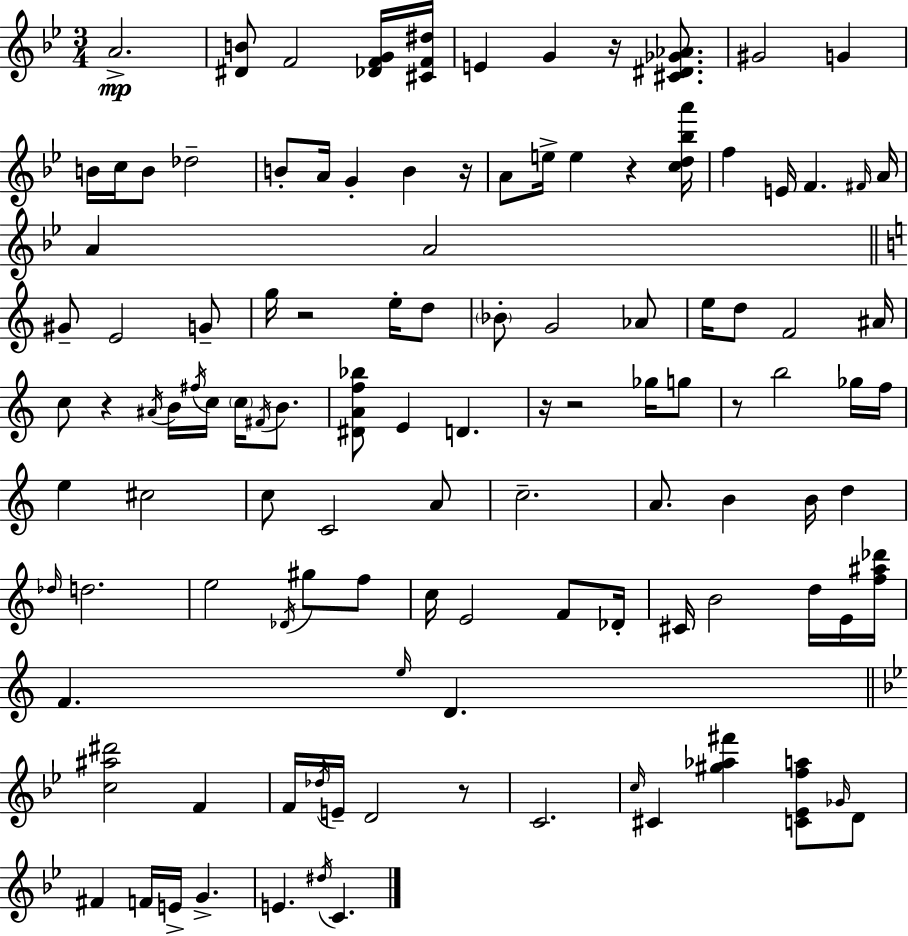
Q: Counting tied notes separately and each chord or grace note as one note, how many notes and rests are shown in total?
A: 115